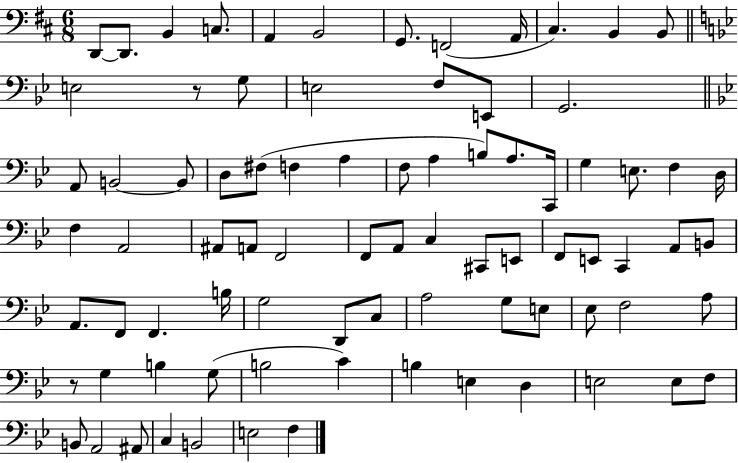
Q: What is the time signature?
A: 6/8